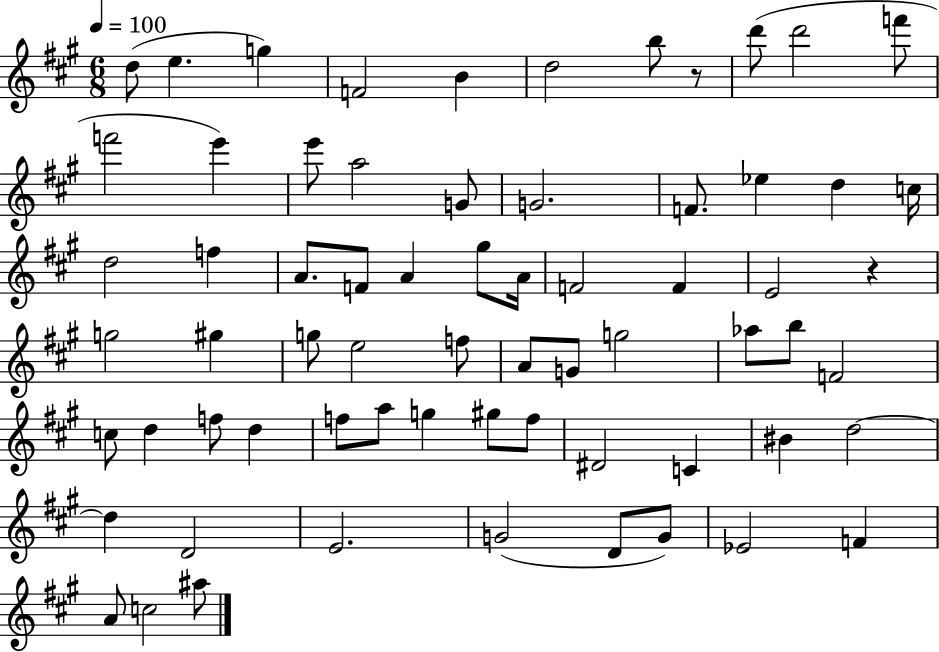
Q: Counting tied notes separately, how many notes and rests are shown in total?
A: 67